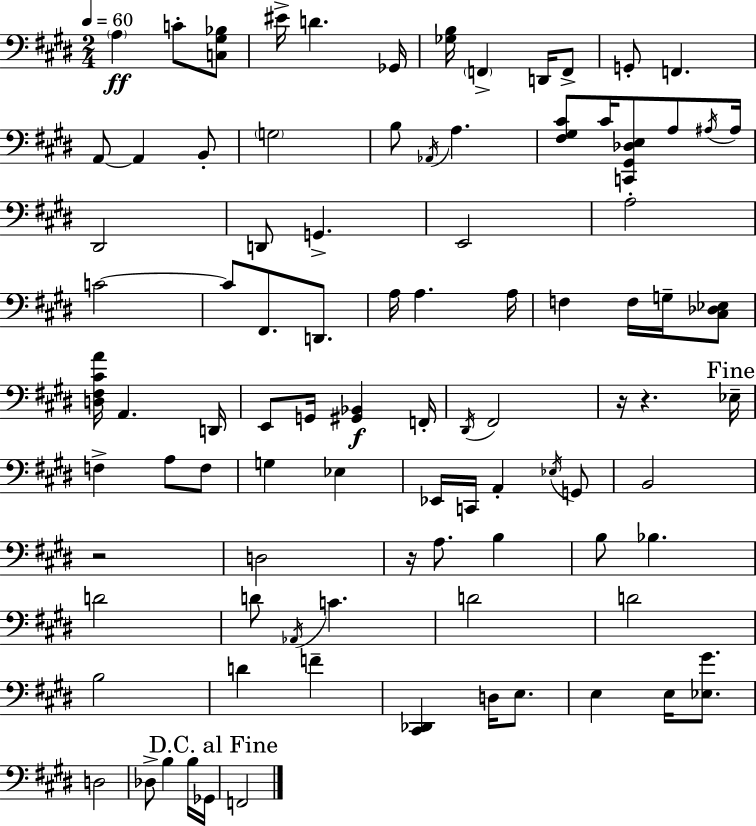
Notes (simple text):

A3/q C4/e [C3,G#3,Bb3]/e E#4/s D4/q. Gb2/s [Gb3,B3]/s F2/q D2/s F2/e G2/e F2/q. A2/e A2/q B2/e G3/h B3/e {Ab2/s} A3/q. [F#3,G#3,C#4]/e C#4/s [C2,G#2,Db3,E3]/e A3/e {A#3/s} A#3/s D#2/h D2/e G2/q. E2/h A3/h C4/h C4/e F#2/e. D2/e. A3/s A3/q. A3/s F3/q F3/s G3/s [C#3,Db3,Eb3]/e [D3,F#3,C#4,A4]/s A2/q. D2/s E2/e G2/s [G#2,Bb2]/q F2/s {D#2/s} F#2/h R/s R/q. Eb3/s F3/q A3/e F3/e G3/q Eb3/q Eb2/s C2/s A2/q {Eb3/s} G2/e B2/h R/h D3/h R/s A3/e. B3/q B3/e Bb3/q. D4/h D4/e {Ab2/s} C4/q. D4/h D4/h B3/h D4/q F4/q [C#2,Db2]/q D3/s E3/e. E3/q E3/s [Eb3,G#4]/e. D3/h Db3/e B3/q B3/s Gb2/s F2/h